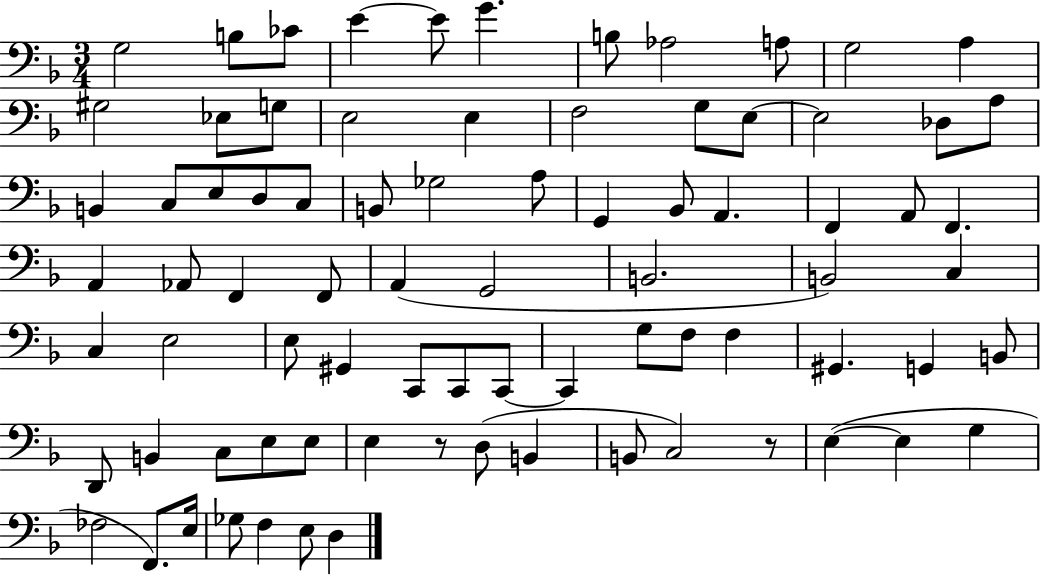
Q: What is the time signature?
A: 3/4